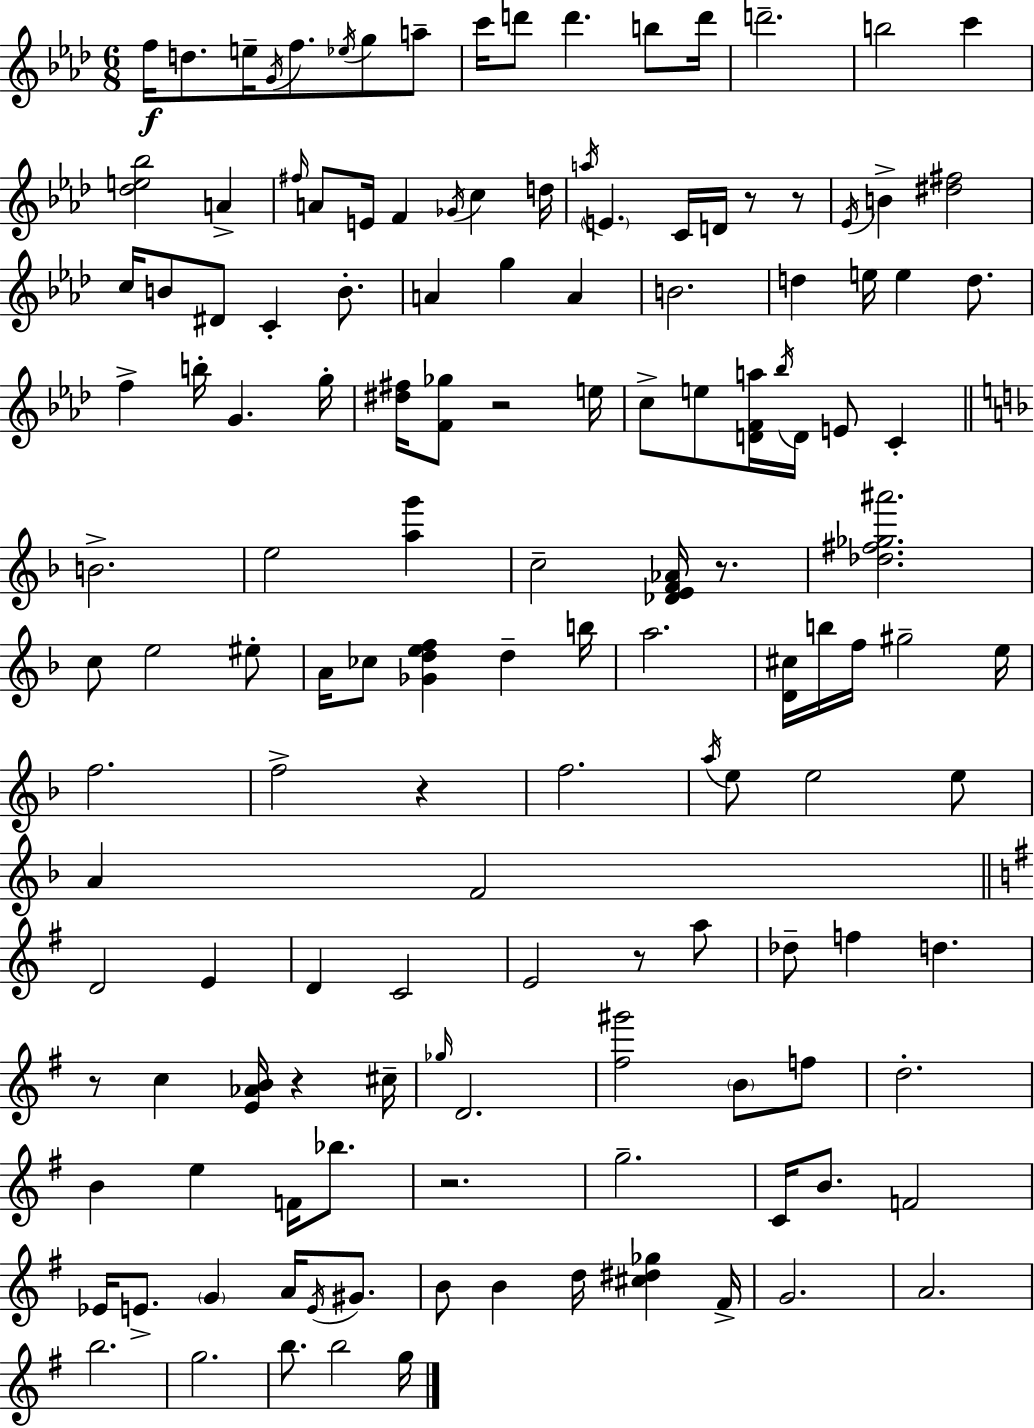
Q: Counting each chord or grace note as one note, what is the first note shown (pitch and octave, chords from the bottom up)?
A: F5